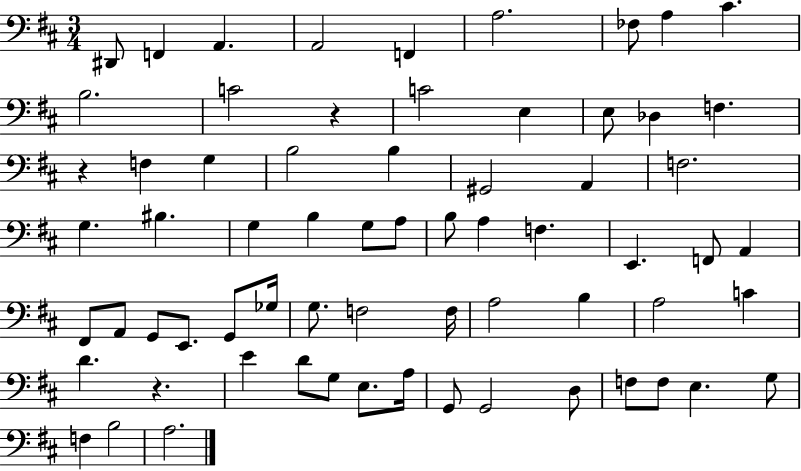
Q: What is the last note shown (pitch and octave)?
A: A3